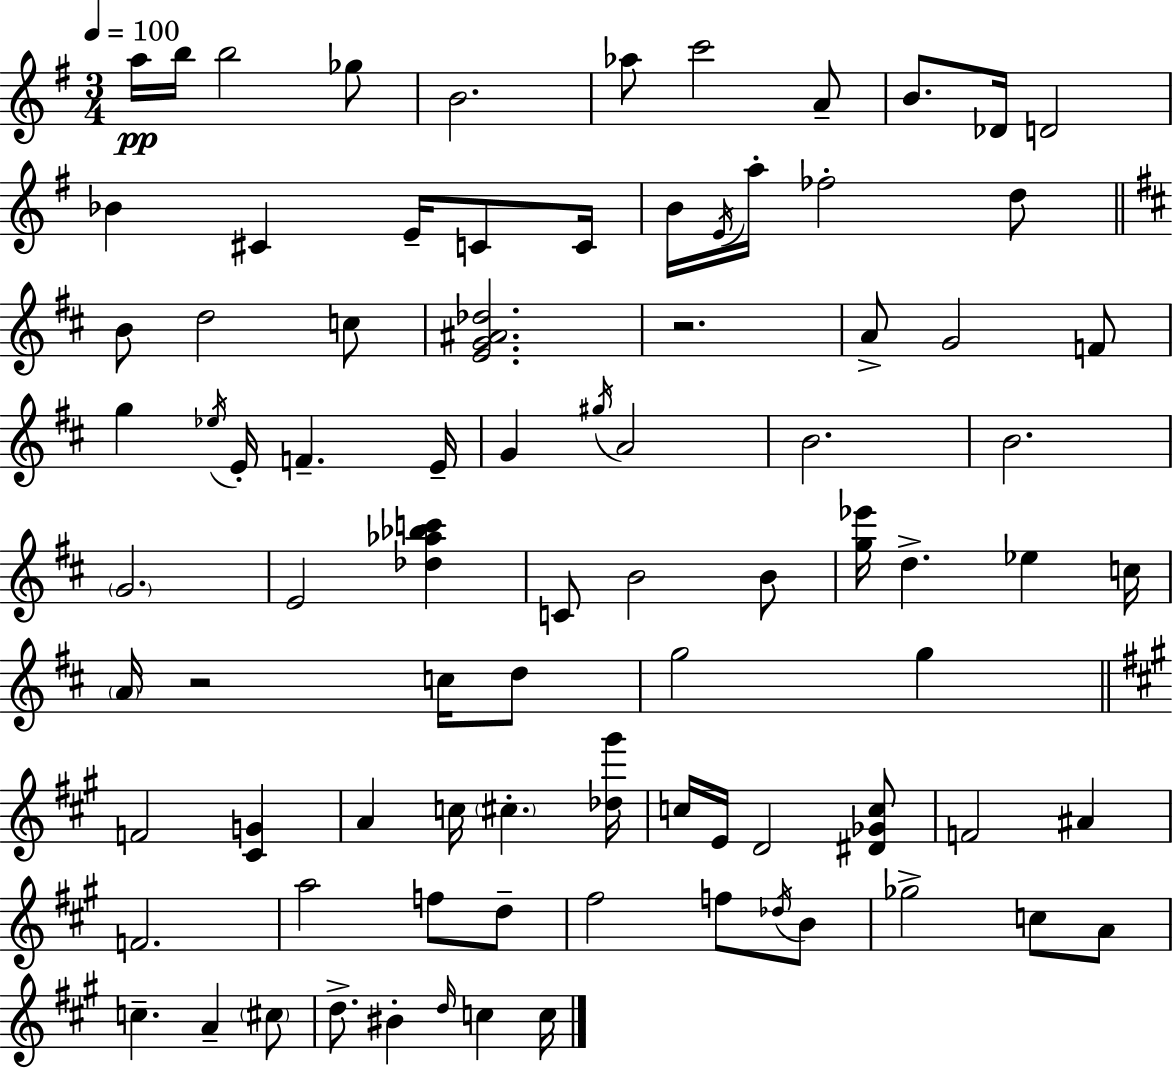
A5/s B5/s B5/h Gb5/e B4/h. Ab5/e C6/h A4/e B4/e. Db4/s D4/h Bb4/q C#4/q E4/s C4/e C4/s B4/s {E4/s} A5/s Fb5/h D5/e B4/e D5/h C5/e [E4,G4,A#4,Db5]/h. R/h. A4/e G4/h F4/e G5/q {Eb5/s} E4/s F4/q. E4/s G4/q {G#5/s} A4/h B4/h. B4/h. G4/h. E4/h [Db5,Ab5,Bb5,C6]/q C4/e B4/h B4/e [G5,Eb6]/s D5/q. Eb5/q C5/s A4/s R/h C5/s D5/e G5/h G5/q F4/h [C#4,G4]/q A4/q C5/s C#5/q. [Db5,G#6]/s C5/s E4/s D4/h [D#4,Gb4,C5]/e F4/h A#4/q F4/h. A5/h F5/e D5/e F#5/h F5/e {Db5/s} B4/e Gb5/h C5/e A4/e C5/q. A4/q C#5/e D5/e. B#4/q {D5/s} C5/q C5/s